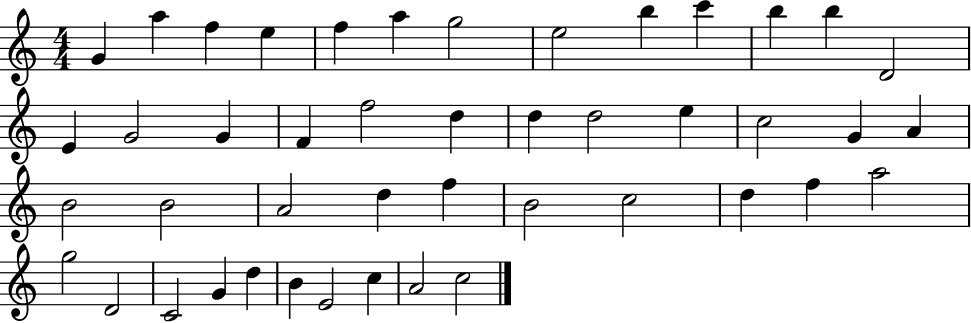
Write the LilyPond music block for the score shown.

{
  \clef treble
  \numericTimeSignature
  \time 4/4
  \key c \major
  g'4 a''4 f''4 e''4 | f''4 a''4 g''2 | e''2 b''4 c'''4 | b''4 b''4 d'2 | \break e'4 g'2 g'4 | f'4 f''2 d''4 | d''4 d''2 e''4 | c''2 g'4 a'4 | \break b'2 b'2 | a'2 d''4 f''4 | b'2 c''2 | d''4 f''4 a''2 | \break g''2 d'2 | c'2 g'4 d''4 | b'4 e'2 c''4 | a'2 c''2 | \break \bar "|."
}